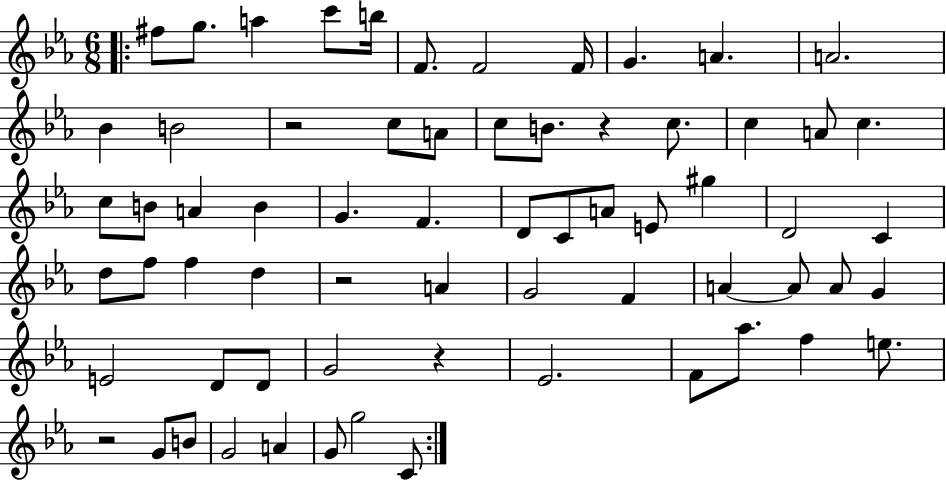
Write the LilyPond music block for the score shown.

{
  \clef treble
  \numericTimeSignature
  \time 6/8
  \key ees \major
  \repeat volta 2 { \bar ".|:" fis''8 g''8. a''4 c'''8 b''16 | f'8. f'2 f'16 | g'4. a'4. | a'2. | \break bes'4 b'2 | r2 c''8 a'8 | c''8 b'8. r4 c''8. | c''4 a'8 c''4. | \break c''8 b'8 a'4 b'4 | g'4. f'4. | d'8 c'8 a'8 e'8 gis''4 | d'2 c'4 | \break d''8 f''8 f''4 d''4 | r2 a'4 | g'2 f'4 | a'4~ a'8 a'8 g'4 | \break e'2 d'8 d'8 | g'2 r4 | ees'2. | f'8 aes''8. f''4 e''8. | \break r2 g'8 b'8 | g'2 a'4 | g'8 g''2 c'8 | }
}